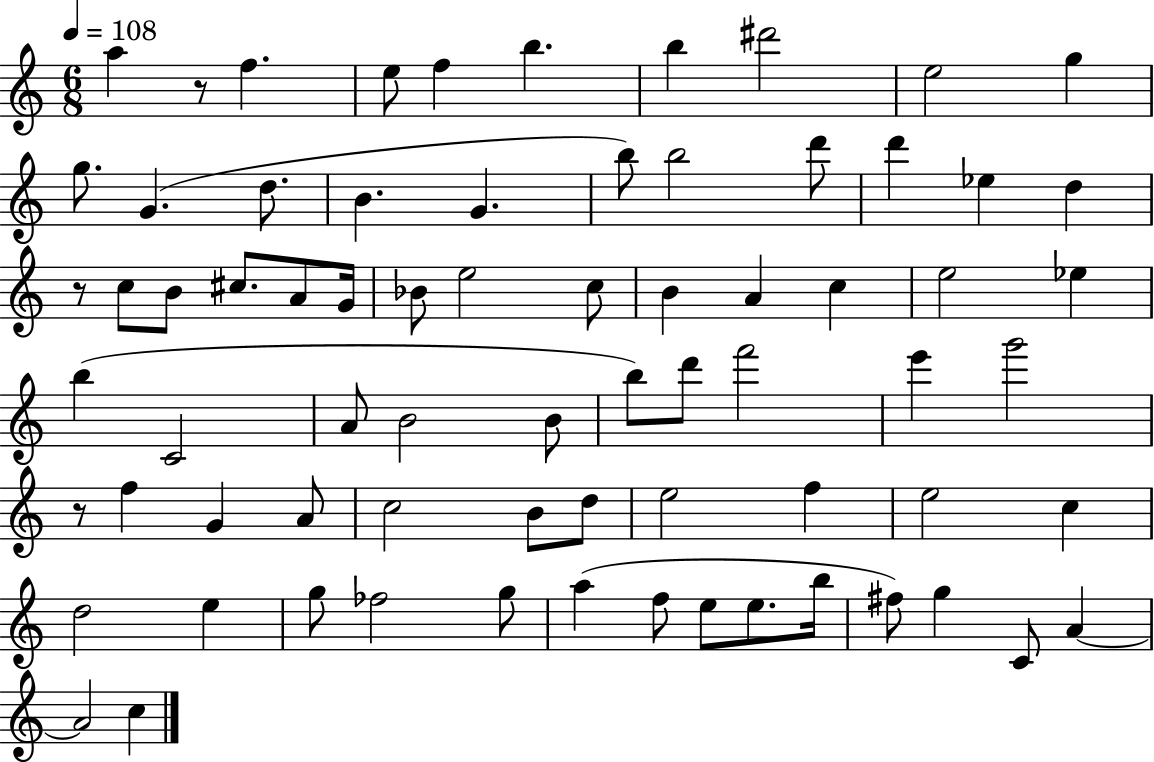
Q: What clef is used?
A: treble